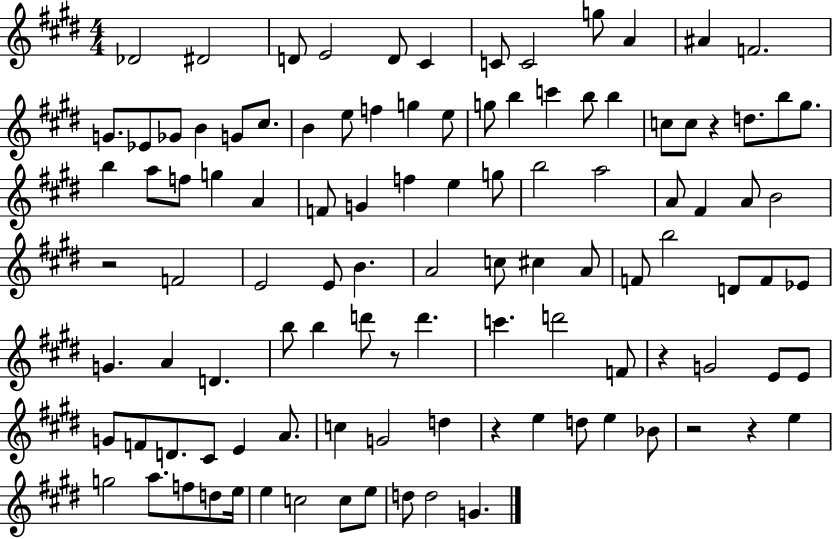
X:1
T:
M:4/4
L:1/8
K:E
_D4 ^D4 | =D E4 =D C2 | =C =C4 =g A2 | ^A2 =F6 |
=G3/2 _E _G B2 =G c3/2 | B2 e =f2 =g2 e | =g b2 =c'2 b b2 | =c =c z2 =d3/2 b g3/2 |
b2 a =f =g2 A2 | =F =G2 =f2 e2 =g | b4 a4 | A F2 A B4 |
z4 =F4 | E4 E B3 | A4 =c ^c2 A | =F b4 =D =F _E |
=G3 A2 =D3 | b b2 =d' z =d'3 | =c'3 =d'4 =F | z2 =G4 E E |
=G =F =D3/2 C E2 A3/2 | =c2 =G4 =d2 | z2 e2 =d e2 _B | z4 z2 e2 |
=g4 a3/2 =f =d e/2 | e2 =c4 =c e | =d =d4 =G3 |]